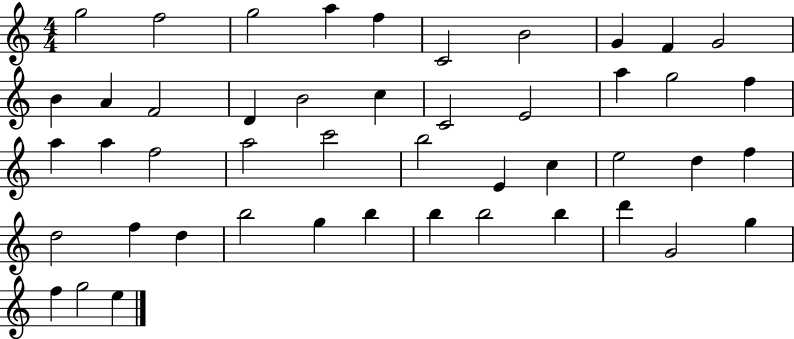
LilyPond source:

{
  \clef treble
  \numericTimeSignature
  \time 4/4
  \key c \major
  g''2 f''2 | g''2 a''4 f''4 | c'2 b'2 | g'4 f'4 g'2 | \break b'4 a'4 f'2 | d'4 b'2 c''4 | c'2 e'2 | a''4 g''2 f''4 | \break a''4 a''4 f''2 | a''2 c'''2 | b''2 e'4 c''4 | e''2 d''4 f''4 | \break d''2 f''4 d''4 | b''2 g''4 b''4 | b''4 b''2 b''4 | d'''4 g'2 g''4 | \break f''4 g''2 e''4 | \bar "|."
}